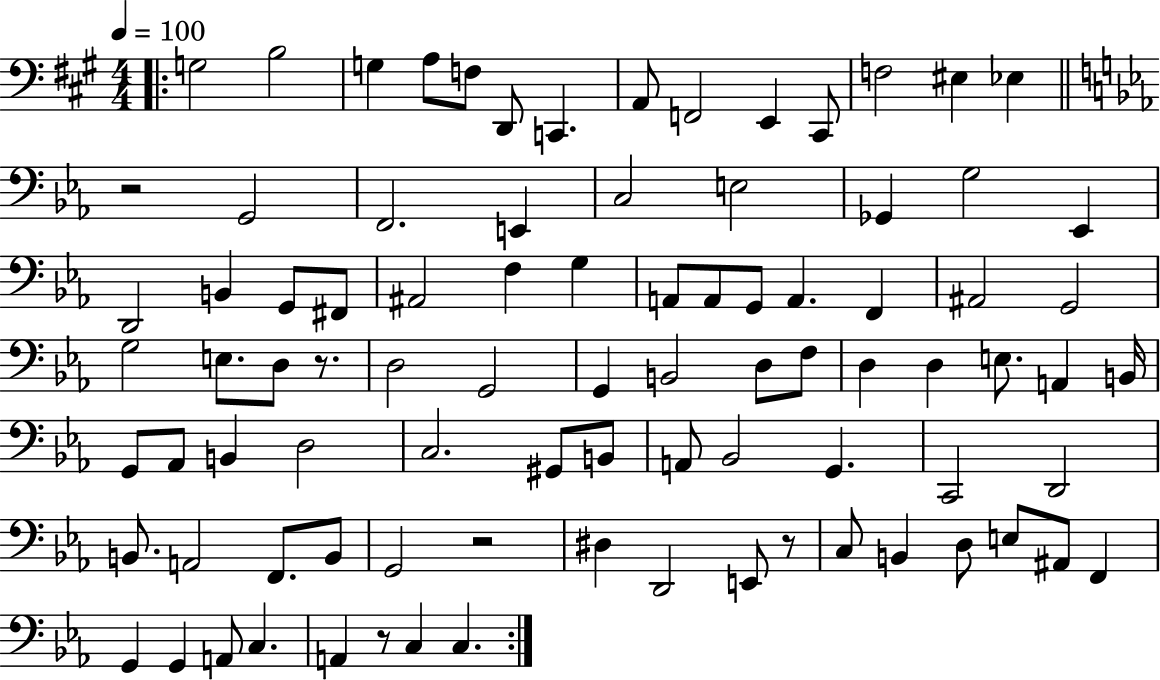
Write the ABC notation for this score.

X:1
T:
M:4/4
L:1/8
Q:1/4=100
K:A clef=bass
|: =G,4 B,4 | =G,2 A, =F, D,, =C,,3 | A,, =F,,4 E,,2 C,, | =F,4 ^E,2 _E,2 ||
K:Eb clef=bass
z4 G,,4 | F,,6 =E,,2 | C,4 =E,4 | _G,,2 =G,4 E,,2 |
D,,4 =B,,2 G,, ^F,, | ^A,,4 F,2 G,2 | =A,, =A,, G,, =A,,3 F,,2 | ^A,,4 G,,4 |
G,4 =E,3/2 D, z3/2 | D,4 G,,4 | G,,2 =B,,4 D, F, | D,2 D,2 =E,3/2 =A,,2 =B,,/2 |
G,, A,, =B,,2 D,4 | C,6 ^G,, =B,, | =A,, B,,4 G,,3 | C,,4 D,,4 |
=B,,3/2 =A,,4 F,,3/2 =B,, | G,,4 z4 | ^D,2 =D,,4 =E,, z | C, =B,,2 D, =E, ^A,, F,,2 |
G,,2 G,,2 =A,, C,3 | =A,,2 z C,2 C,3 :|